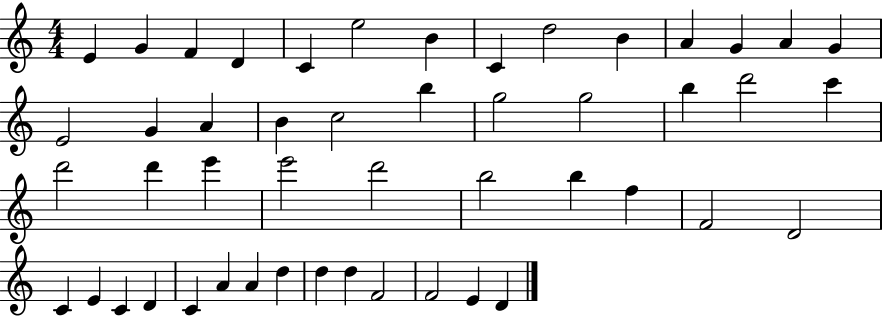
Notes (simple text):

E4/q G4/q F4/q D4/q C4/q E5/h B4/q C4/q D5/h B4/q A4/q G4/q A4/q G4/q E4/h G4/q A4/q B4/q C5/h B5/q G5/h G5/h B5/q D6/h C6/q D6/h D6/q E6/q E6/h D6/h B5/h B5/q F5/q F4/h D4/h C4/q E4/q C4/q D4/q C4/q A4/q A4/q D5/q D5/q D5/q F4/h F4/h E4/q D4/q